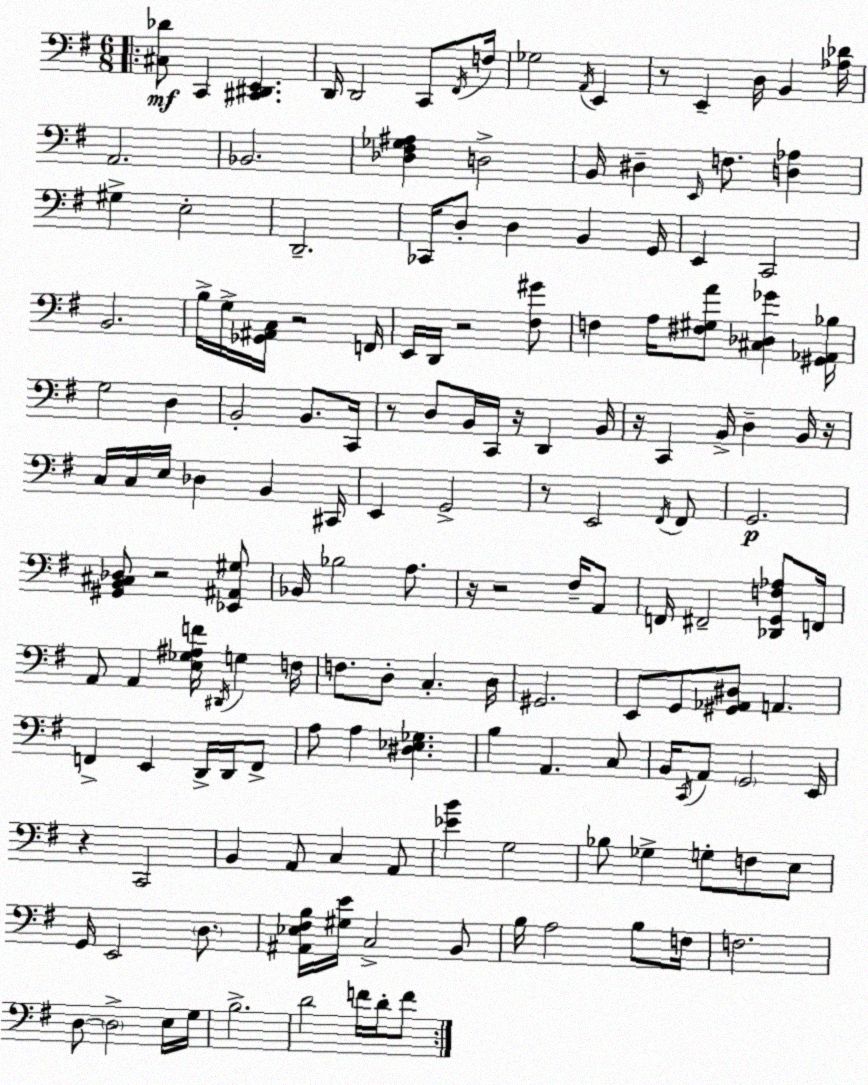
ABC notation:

X:1
T:
M:6/8
L:1/8
K:G clef=bass
|: !mf![^C,_D] =C,,2 [^C,,^D,,E,,]3 | D,,/2 D,,4 C,, {/F,,/2} =F,/2 | _G,4 {/A,,/2} E,,2 | z !tenuto!E,,2 D,/2 B,,2 [_A,_D]/2 |
A,,6 | _B,,6 | [_D,F,_G,^A,]2 !accent!=D,4 | B,,/2 !tenuto!^D,2 {E,,/2} =F,3/2 [=D,_A,]2 |
!accent!^G,2 .E,4 | !tenuto!D,,6 | _C,,/2 .D, D,2 B,,2 G,,/2 | E,,2 C,,4 |
B,,6 | !accent!B,/2 !accent!G,/2 [_G,,^A,,C,]/2 z4 =F,,/2 | E,,/2 D,,/2 z4 [F,^G] | =F,2 A,/2 [^F,^G,A] [^C,_D,_G]2 [^G,,_A,,_B,]/2 |
G,4 D,2 | .B,,4 B,,3/2 C,,/2 | z D, B,,/2 C,,/2 z/2 D,,2 B,,/2 | z/2 C,,2 !accent!B,,/2 !tenuto!D,2 B,,/2 z/2 |
C,/2 C,/2 E,/2 _D,2 B,,2 ^C,,/2 | E,,2 !accent!G,,4 | z E,,4 {/F,,/2} F,, | !p!G,,6 |
[^G,,B,,^C,_D,] z4 [_E,,^A,,^G,] | _B,,/2 _B,4 A,3/2 | z/2 z4 !tenuto!F,/2 A,, | =F,,/2 !tenuto!^F,,4 [_D,,G,,=F,_A,] =F,,/2 |
A,, A,,2 [E,_G,^A,=F]/2 {/^D,,/2} =G,2 =F,/2 | =F,3/2 .D, .C,3 D,/2 | ^G,,6 | E,, G,, [^G,,_A,,^D,] =A,,3 |
!accent!=F,,2 E,,2 !accent!D,,/2 D,,/2 !accent!=F,, | A, A,2 [^D,_E,_G,]3 | B,2 A,,3 C, | B,,/2 {/C,,/2} A,, G,,4 E,,/2 |
z2 C,,4 | B,,2 A,, C,2 A,, | [_EB]2 G,4 | _B, !accent!_G,2 .=G, =F, E, |
G,,/2 E,,4 D,3/2 | [^A,,_E,F,B,]/2 [^G,=E]/2 !accent!C,4 B,, | B,/2 A,4 B, =F,/2 | =F,6 |
D,- !accent!D,4 E,/2 G,/2 | !accent!B,6 | D4 =F/2 .D/2 =F :|